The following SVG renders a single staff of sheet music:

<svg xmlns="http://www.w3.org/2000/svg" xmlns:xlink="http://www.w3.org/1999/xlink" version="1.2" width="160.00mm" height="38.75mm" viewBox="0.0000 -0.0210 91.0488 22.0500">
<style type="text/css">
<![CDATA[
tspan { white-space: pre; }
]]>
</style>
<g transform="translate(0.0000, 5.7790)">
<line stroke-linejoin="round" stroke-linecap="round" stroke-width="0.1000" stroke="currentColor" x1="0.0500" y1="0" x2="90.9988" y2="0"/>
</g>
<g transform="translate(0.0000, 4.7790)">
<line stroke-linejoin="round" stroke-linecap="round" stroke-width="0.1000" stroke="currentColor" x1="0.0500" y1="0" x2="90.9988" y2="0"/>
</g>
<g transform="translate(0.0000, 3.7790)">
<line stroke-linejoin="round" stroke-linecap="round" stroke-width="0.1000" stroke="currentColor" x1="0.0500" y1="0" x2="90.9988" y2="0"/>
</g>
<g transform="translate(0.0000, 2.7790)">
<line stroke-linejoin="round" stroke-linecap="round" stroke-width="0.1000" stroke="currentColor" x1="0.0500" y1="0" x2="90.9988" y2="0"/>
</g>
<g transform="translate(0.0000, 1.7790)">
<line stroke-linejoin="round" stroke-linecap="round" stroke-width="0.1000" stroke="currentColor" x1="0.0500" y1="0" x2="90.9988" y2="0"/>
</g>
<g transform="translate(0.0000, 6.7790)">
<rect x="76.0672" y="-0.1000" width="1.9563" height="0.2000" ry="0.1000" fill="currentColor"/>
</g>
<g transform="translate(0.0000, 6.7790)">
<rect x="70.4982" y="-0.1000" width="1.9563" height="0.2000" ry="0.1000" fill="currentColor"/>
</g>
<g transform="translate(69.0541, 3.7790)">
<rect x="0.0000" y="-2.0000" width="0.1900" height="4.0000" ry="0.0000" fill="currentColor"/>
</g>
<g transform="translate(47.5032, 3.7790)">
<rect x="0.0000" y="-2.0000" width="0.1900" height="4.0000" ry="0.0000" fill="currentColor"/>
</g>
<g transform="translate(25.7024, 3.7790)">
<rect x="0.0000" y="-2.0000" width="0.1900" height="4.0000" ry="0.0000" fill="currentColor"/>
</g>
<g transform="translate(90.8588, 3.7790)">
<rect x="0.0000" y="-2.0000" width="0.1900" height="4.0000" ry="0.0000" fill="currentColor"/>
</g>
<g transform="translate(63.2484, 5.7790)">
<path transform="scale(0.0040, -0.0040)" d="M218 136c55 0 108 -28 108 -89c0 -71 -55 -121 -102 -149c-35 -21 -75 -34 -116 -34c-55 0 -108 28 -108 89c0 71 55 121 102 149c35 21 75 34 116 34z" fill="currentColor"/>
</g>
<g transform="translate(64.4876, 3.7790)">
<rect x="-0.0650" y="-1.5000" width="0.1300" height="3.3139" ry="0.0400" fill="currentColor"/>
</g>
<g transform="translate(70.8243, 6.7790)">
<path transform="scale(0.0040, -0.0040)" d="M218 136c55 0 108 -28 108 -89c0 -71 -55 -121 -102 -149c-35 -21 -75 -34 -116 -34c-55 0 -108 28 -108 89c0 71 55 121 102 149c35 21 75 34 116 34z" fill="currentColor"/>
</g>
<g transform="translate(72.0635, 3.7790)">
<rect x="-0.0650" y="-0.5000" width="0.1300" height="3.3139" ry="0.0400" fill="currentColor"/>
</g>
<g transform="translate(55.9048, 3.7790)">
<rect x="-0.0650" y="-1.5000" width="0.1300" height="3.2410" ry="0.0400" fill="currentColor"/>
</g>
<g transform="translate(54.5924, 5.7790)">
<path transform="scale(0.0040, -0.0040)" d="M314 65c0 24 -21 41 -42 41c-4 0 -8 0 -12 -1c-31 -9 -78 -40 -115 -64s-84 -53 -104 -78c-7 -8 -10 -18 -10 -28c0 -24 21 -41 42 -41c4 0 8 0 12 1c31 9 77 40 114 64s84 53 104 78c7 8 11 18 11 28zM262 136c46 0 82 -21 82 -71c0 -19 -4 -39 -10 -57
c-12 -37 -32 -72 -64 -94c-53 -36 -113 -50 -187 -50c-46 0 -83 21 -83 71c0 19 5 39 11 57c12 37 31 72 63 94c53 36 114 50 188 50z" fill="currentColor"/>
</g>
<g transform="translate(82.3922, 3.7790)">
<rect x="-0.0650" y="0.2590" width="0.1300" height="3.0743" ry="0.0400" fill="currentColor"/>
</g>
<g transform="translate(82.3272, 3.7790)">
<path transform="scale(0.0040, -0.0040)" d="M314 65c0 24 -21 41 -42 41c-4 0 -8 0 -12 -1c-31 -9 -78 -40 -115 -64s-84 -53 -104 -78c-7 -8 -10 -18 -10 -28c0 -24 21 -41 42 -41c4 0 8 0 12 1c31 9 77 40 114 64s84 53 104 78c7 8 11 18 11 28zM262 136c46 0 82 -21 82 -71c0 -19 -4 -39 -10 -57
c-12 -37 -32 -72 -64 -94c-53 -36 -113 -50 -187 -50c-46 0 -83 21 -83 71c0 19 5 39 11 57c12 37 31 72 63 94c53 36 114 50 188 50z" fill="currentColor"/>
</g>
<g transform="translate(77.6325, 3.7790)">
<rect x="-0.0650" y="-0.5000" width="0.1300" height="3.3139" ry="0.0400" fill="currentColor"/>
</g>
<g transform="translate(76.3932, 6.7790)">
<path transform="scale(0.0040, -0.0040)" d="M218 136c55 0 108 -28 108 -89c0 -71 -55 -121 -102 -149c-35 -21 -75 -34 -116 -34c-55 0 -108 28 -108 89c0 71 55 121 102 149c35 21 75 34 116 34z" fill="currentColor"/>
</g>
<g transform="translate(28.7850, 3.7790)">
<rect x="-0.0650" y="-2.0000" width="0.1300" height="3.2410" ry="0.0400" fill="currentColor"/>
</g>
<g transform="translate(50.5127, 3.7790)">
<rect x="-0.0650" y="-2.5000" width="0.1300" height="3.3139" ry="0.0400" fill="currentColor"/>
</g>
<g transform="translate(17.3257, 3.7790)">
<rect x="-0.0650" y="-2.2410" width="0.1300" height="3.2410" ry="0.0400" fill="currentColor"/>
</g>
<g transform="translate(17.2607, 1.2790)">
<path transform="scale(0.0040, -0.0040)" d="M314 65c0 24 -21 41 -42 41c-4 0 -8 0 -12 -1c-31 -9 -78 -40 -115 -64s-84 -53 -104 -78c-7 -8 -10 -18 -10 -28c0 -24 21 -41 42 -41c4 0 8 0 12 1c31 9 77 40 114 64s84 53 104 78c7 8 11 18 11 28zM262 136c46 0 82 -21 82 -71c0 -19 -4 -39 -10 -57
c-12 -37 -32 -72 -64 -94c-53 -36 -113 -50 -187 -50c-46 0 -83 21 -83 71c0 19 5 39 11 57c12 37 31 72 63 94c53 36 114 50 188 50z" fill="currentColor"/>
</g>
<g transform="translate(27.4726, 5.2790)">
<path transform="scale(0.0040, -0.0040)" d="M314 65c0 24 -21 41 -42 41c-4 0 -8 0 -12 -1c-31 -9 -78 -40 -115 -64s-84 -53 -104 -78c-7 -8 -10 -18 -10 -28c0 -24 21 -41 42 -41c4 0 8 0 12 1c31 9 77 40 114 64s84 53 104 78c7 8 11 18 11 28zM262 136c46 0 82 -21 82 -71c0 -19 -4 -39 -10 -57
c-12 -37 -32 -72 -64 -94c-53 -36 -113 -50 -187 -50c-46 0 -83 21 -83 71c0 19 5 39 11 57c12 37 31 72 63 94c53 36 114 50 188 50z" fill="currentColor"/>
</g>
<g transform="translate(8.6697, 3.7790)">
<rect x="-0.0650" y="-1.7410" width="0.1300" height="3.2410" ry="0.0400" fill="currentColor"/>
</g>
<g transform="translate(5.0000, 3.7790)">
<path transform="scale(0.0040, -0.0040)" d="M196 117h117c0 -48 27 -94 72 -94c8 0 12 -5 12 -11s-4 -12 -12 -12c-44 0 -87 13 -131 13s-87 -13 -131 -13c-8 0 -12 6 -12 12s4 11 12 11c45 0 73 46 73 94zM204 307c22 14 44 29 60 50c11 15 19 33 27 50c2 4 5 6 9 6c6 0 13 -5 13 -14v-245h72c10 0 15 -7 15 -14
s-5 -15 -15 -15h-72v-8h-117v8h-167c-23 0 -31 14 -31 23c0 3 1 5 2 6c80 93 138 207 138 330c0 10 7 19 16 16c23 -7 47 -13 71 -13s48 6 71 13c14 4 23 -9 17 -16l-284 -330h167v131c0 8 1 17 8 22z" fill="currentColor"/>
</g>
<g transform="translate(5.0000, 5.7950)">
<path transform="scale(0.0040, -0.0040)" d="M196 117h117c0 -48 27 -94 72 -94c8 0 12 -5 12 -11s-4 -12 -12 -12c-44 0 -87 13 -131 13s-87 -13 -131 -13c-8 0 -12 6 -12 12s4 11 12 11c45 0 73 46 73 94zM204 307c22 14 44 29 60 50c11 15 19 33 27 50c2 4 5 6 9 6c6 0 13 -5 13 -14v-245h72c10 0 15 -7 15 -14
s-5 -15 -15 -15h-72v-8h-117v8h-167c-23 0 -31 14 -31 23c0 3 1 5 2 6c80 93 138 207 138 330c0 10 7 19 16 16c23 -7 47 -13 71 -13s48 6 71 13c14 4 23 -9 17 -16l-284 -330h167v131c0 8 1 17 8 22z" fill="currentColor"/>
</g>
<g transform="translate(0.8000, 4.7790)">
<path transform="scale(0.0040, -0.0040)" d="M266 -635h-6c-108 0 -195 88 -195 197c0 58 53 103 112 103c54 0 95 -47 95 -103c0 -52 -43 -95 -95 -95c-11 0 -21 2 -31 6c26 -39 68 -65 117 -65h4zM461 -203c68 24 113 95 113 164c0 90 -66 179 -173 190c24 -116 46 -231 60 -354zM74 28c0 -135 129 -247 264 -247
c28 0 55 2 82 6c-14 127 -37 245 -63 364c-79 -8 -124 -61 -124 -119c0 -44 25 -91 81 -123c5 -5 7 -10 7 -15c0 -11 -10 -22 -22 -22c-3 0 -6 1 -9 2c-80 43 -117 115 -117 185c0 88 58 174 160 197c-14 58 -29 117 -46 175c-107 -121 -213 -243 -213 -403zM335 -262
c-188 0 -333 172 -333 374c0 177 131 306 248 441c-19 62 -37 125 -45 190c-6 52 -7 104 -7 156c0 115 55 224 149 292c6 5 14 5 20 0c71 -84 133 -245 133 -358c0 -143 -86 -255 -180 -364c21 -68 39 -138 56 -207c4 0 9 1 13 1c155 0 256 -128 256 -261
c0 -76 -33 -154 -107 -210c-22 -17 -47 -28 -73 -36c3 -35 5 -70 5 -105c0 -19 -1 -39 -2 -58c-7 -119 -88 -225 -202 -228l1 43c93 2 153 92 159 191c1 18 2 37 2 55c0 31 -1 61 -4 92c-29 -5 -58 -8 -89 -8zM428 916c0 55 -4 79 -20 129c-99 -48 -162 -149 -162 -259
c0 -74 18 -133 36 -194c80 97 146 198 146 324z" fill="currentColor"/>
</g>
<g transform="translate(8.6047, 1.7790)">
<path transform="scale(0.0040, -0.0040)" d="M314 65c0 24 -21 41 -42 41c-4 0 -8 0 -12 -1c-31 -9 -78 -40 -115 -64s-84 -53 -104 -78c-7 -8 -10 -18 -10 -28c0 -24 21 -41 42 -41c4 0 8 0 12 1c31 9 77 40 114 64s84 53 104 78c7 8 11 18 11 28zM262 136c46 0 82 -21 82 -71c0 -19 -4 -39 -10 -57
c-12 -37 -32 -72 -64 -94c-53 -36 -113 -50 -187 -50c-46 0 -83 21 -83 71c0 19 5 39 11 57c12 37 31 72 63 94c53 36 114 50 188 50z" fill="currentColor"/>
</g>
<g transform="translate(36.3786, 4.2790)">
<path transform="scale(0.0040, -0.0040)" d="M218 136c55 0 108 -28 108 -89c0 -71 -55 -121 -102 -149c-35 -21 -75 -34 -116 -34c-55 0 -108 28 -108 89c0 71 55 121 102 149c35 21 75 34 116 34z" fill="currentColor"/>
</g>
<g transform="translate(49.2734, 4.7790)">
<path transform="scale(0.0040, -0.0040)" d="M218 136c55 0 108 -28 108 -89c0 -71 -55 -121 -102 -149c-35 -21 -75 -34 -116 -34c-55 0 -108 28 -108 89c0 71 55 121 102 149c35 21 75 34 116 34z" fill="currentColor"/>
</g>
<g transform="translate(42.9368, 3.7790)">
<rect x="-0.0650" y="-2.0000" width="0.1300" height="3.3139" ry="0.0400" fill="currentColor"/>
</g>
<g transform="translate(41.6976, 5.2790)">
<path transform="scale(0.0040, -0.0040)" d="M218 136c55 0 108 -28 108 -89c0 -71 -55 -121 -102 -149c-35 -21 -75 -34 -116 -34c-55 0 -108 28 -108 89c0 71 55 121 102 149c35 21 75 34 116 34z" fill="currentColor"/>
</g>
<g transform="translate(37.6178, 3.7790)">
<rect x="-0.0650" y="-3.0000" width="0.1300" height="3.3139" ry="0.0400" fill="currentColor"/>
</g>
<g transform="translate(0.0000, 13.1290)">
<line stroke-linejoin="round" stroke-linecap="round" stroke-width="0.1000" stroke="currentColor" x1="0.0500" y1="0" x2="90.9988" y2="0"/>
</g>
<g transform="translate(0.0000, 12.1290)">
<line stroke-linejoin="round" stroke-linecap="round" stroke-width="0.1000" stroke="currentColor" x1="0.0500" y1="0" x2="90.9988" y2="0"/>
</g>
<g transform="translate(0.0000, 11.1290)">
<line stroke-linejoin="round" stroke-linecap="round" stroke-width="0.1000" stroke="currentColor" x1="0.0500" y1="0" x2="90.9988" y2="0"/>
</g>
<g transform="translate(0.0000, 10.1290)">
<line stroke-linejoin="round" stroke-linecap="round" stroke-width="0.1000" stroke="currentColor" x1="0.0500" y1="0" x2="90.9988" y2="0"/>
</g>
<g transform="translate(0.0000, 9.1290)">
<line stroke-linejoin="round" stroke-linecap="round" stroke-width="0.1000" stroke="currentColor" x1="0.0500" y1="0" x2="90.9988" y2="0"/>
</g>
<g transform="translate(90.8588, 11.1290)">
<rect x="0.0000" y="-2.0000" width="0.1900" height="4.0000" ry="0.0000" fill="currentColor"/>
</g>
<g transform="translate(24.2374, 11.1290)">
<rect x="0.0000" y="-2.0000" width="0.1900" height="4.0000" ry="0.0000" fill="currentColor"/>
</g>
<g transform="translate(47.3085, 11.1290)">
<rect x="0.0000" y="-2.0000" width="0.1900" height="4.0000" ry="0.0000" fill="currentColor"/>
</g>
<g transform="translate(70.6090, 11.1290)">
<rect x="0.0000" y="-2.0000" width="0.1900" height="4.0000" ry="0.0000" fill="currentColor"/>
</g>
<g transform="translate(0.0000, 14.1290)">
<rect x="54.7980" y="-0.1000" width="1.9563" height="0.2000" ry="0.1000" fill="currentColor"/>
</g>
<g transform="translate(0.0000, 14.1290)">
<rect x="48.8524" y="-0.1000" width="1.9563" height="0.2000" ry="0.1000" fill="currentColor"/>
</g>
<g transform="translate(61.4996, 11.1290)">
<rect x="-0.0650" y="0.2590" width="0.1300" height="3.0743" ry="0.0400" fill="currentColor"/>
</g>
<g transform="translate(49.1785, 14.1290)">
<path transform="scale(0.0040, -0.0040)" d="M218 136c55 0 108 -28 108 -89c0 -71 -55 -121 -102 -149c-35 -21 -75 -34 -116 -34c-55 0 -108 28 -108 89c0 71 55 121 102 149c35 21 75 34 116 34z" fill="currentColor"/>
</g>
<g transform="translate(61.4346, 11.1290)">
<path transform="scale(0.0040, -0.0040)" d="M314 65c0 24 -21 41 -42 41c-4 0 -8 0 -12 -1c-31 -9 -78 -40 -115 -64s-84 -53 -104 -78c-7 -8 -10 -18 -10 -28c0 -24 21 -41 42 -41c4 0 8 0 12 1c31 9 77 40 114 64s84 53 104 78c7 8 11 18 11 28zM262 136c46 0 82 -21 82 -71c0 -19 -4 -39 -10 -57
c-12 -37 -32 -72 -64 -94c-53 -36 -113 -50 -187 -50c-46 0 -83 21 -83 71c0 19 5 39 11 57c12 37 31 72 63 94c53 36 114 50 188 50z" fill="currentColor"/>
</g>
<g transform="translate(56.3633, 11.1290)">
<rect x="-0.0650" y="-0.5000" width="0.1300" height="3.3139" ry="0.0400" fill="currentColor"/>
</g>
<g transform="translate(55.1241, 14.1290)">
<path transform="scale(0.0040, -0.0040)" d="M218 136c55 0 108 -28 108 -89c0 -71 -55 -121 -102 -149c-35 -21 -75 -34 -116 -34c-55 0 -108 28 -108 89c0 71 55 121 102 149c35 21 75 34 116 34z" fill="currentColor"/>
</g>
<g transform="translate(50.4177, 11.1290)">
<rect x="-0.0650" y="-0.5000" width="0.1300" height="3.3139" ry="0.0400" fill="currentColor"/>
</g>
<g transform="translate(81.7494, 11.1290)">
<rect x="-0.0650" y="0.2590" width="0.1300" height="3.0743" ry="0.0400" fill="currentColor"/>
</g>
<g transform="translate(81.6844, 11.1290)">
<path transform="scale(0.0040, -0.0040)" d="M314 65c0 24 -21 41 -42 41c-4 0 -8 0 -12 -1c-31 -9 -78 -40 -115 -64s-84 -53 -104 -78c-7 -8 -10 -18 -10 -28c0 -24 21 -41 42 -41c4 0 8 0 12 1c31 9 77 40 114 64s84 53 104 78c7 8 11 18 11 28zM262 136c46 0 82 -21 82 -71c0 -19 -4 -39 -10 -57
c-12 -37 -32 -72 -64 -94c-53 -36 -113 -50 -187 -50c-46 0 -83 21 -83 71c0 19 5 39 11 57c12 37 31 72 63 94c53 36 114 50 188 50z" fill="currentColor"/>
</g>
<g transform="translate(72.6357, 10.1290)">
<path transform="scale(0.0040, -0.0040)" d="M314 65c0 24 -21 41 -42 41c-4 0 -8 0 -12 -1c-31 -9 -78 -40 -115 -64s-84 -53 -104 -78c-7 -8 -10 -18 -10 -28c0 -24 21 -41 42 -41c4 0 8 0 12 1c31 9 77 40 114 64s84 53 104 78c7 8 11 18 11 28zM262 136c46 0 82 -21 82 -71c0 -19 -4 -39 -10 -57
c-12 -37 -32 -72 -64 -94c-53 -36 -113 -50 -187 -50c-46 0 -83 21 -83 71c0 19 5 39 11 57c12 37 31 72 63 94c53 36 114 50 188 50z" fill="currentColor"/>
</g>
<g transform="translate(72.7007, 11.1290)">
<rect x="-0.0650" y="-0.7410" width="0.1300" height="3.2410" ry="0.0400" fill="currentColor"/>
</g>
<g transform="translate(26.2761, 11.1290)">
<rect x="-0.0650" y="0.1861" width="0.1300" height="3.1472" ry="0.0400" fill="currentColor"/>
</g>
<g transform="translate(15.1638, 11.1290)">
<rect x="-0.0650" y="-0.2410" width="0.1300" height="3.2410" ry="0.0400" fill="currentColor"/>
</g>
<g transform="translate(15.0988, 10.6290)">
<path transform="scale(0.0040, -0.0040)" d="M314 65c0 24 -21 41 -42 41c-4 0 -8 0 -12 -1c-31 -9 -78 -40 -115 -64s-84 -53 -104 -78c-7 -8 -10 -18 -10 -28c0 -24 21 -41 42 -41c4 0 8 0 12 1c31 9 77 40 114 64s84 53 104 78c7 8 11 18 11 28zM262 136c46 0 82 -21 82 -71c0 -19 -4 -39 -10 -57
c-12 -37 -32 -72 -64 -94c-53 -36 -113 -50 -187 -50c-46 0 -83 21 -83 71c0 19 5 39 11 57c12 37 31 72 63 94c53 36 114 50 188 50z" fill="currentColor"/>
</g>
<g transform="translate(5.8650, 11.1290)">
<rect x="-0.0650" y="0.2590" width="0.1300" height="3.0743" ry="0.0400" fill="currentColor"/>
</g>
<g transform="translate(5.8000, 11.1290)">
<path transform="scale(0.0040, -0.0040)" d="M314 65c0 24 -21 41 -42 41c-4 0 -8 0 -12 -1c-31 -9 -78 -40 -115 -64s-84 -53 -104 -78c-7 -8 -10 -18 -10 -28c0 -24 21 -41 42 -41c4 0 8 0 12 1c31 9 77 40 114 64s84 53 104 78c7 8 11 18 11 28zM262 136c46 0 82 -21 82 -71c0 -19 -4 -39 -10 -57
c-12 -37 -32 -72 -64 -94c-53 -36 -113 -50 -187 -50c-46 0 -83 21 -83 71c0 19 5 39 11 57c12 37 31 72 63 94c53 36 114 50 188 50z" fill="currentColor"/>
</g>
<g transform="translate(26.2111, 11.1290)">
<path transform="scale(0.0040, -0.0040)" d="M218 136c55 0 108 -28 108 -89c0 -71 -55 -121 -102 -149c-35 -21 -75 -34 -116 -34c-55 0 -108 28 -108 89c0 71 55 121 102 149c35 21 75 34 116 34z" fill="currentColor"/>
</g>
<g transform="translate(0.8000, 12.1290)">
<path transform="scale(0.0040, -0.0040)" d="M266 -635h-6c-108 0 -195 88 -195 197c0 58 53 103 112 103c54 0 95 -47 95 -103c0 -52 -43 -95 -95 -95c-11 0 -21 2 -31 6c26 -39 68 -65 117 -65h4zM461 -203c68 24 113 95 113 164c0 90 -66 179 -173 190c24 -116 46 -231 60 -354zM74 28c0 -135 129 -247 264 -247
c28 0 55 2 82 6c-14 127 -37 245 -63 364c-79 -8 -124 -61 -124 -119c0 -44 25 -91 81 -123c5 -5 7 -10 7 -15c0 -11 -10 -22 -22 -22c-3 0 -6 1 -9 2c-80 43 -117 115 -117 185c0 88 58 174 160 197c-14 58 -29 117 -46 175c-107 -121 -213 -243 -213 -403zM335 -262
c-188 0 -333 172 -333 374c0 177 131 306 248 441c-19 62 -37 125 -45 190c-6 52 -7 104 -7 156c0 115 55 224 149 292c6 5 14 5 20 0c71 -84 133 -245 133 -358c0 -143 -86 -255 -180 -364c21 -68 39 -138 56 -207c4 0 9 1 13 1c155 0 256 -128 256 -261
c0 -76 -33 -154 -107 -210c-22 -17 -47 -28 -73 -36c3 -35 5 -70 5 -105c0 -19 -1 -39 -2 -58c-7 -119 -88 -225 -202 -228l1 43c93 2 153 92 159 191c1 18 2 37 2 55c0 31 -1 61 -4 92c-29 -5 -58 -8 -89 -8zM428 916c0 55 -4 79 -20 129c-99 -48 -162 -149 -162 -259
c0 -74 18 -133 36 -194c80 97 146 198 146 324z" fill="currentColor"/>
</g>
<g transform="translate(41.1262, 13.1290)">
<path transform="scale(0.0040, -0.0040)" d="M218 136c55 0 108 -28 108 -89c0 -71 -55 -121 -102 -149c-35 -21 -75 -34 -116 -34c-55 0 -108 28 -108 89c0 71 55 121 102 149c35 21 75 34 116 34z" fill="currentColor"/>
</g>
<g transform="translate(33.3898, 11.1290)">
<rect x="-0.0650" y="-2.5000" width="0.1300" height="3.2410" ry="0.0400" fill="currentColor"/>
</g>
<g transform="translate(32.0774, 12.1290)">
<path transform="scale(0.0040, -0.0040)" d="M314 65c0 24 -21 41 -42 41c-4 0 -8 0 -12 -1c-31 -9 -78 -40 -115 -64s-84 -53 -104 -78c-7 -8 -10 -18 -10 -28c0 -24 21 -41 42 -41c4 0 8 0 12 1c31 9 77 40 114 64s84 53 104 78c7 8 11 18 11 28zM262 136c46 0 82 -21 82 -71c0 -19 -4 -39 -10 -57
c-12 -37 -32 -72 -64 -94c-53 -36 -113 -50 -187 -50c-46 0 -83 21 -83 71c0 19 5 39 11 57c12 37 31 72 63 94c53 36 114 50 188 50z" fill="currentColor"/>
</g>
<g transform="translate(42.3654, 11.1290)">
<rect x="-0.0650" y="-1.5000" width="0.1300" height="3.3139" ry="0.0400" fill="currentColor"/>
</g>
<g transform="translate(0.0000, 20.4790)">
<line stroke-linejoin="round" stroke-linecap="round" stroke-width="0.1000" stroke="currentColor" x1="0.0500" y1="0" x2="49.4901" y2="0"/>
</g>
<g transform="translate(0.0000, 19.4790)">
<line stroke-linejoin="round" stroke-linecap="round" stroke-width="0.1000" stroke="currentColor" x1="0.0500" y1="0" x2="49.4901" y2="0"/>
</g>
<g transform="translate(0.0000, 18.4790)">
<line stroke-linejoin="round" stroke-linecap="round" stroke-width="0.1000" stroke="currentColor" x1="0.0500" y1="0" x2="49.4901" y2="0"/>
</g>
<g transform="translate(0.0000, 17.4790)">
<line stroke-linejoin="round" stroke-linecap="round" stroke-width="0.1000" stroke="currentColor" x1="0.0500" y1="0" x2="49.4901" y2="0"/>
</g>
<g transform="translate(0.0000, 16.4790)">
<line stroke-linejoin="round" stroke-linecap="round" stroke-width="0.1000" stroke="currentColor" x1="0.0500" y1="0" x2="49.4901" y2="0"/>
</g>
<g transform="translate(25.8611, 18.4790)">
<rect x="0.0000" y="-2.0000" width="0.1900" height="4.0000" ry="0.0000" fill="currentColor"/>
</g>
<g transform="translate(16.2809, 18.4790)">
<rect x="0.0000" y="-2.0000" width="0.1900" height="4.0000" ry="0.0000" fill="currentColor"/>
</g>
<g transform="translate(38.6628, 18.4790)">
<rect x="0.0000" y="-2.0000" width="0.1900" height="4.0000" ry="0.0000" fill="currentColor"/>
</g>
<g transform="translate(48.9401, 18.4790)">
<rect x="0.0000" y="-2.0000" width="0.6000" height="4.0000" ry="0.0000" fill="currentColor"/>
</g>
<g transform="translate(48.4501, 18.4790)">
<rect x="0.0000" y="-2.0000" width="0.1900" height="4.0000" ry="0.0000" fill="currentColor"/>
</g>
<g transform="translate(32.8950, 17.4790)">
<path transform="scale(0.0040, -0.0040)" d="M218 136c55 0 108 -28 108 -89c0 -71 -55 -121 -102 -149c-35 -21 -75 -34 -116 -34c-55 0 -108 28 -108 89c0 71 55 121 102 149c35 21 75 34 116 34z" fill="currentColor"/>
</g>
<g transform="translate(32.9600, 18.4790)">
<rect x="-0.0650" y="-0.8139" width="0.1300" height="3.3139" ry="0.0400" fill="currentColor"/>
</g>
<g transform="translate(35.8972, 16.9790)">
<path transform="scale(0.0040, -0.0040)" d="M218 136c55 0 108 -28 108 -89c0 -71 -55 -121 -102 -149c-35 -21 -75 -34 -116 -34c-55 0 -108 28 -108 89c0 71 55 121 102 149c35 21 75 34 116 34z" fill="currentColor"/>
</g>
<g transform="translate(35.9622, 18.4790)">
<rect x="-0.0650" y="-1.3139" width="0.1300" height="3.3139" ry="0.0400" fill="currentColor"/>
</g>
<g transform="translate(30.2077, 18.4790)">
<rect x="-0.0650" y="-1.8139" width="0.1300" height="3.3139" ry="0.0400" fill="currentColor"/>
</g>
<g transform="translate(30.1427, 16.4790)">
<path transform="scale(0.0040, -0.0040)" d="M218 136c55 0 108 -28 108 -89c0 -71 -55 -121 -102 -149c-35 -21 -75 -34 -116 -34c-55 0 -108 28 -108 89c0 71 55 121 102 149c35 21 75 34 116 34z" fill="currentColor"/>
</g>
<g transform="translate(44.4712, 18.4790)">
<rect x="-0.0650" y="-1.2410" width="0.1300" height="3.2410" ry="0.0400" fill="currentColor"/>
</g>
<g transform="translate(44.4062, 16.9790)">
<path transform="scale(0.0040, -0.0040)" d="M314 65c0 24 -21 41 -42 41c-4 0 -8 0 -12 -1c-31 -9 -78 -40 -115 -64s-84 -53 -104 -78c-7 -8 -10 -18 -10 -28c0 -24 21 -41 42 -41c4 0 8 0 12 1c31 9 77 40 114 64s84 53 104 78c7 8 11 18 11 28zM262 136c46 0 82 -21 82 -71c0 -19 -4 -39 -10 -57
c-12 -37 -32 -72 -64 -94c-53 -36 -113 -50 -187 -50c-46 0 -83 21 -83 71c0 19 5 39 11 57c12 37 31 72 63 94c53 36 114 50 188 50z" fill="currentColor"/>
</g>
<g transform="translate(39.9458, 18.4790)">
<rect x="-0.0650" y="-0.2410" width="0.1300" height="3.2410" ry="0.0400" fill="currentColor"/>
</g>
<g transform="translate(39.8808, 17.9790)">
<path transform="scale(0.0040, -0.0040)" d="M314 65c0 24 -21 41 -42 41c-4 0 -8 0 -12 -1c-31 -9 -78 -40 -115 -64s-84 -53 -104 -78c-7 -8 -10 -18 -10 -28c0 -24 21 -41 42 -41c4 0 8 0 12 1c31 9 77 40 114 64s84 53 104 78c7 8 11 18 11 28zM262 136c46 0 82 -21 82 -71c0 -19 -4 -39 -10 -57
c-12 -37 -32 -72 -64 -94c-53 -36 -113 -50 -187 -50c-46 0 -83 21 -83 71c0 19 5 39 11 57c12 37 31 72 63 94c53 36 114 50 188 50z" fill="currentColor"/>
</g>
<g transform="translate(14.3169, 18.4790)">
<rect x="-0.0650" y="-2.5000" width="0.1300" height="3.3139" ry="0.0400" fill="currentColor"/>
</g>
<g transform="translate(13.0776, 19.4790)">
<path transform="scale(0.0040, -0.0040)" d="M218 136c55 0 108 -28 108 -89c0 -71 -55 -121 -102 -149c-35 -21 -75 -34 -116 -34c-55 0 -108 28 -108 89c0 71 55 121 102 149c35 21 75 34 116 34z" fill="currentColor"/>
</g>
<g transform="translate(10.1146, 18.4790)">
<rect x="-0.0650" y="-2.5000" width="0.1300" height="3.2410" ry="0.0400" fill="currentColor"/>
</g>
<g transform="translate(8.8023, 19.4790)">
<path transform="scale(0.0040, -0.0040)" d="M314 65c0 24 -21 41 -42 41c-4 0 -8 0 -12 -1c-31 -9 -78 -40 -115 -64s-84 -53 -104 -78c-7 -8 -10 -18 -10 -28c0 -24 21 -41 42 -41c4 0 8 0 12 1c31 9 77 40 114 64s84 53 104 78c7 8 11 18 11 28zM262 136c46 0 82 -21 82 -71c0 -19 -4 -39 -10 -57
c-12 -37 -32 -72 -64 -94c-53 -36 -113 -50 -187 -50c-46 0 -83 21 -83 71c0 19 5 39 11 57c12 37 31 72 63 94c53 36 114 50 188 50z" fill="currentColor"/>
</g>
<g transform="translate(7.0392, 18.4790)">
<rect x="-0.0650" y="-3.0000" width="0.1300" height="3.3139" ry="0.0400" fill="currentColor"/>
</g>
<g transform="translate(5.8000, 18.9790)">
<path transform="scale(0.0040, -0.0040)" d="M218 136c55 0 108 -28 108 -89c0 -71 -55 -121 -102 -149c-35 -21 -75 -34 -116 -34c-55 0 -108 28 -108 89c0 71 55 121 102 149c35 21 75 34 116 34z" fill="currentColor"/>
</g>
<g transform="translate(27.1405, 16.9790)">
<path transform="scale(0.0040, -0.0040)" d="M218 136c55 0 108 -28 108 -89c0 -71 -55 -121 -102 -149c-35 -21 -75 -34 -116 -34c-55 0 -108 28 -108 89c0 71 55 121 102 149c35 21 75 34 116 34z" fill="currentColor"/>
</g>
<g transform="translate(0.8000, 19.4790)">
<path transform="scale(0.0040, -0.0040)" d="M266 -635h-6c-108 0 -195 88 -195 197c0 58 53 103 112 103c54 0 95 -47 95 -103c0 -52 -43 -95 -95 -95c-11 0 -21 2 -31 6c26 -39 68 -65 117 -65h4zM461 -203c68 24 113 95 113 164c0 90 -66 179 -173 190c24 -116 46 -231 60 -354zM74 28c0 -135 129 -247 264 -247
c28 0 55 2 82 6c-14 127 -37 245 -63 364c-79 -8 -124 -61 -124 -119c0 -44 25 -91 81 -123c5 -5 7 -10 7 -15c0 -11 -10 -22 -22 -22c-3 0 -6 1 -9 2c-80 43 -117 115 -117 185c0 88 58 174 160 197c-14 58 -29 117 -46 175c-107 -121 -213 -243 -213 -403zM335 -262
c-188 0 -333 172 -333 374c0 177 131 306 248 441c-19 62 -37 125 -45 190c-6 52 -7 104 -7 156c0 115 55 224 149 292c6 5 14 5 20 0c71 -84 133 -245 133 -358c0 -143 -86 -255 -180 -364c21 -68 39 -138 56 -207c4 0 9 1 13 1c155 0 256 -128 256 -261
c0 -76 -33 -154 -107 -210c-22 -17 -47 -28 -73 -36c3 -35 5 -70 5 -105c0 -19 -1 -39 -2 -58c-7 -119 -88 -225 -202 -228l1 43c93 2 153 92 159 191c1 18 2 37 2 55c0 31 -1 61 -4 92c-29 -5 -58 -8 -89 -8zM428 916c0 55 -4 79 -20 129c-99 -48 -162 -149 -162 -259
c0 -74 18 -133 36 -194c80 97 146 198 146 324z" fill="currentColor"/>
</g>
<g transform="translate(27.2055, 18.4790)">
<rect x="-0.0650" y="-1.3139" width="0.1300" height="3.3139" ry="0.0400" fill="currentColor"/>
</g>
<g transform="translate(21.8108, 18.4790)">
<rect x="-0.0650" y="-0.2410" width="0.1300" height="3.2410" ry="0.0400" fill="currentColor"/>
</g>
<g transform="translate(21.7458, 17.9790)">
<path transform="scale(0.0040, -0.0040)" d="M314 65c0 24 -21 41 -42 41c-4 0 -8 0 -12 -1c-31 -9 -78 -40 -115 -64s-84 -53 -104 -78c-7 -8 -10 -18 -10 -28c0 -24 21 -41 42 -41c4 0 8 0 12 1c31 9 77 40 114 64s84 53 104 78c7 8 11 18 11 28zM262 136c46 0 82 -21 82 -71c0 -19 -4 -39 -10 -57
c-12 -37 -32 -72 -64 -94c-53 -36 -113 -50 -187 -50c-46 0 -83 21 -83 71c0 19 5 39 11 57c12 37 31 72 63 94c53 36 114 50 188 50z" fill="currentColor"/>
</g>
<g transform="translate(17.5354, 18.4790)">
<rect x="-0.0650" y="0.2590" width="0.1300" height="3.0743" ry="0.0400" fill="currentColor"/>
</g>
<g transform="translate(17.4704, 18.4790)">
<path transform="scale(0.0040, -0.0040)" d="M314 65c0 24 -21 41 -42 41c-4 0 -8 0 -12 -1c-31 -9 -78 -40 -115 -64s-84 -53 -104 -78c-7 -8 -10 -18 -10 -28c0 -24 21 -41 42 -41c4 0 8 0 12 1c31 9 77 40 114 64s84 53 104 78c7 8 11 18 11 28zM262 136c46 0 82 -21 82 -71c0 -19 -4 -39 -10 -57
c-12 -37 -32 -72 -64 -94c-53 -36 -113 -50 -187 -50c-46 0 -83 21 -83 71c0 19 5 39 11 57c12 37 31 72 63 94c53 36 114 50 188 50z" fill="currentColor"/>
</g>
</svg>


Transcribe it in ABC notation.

X:1
T:
M:4/4
L:1/8
K:C
f4 g4 | F4 A2 F2 | G2 E4 E2 | C2 C2 B4 |
B4 c4 | B2 G4 E2 | C2 C2 B4 | d4 B4 |
A2 G4 G2 | B4 c4 | e2 f2 d2 e2 | c4 e4 |]